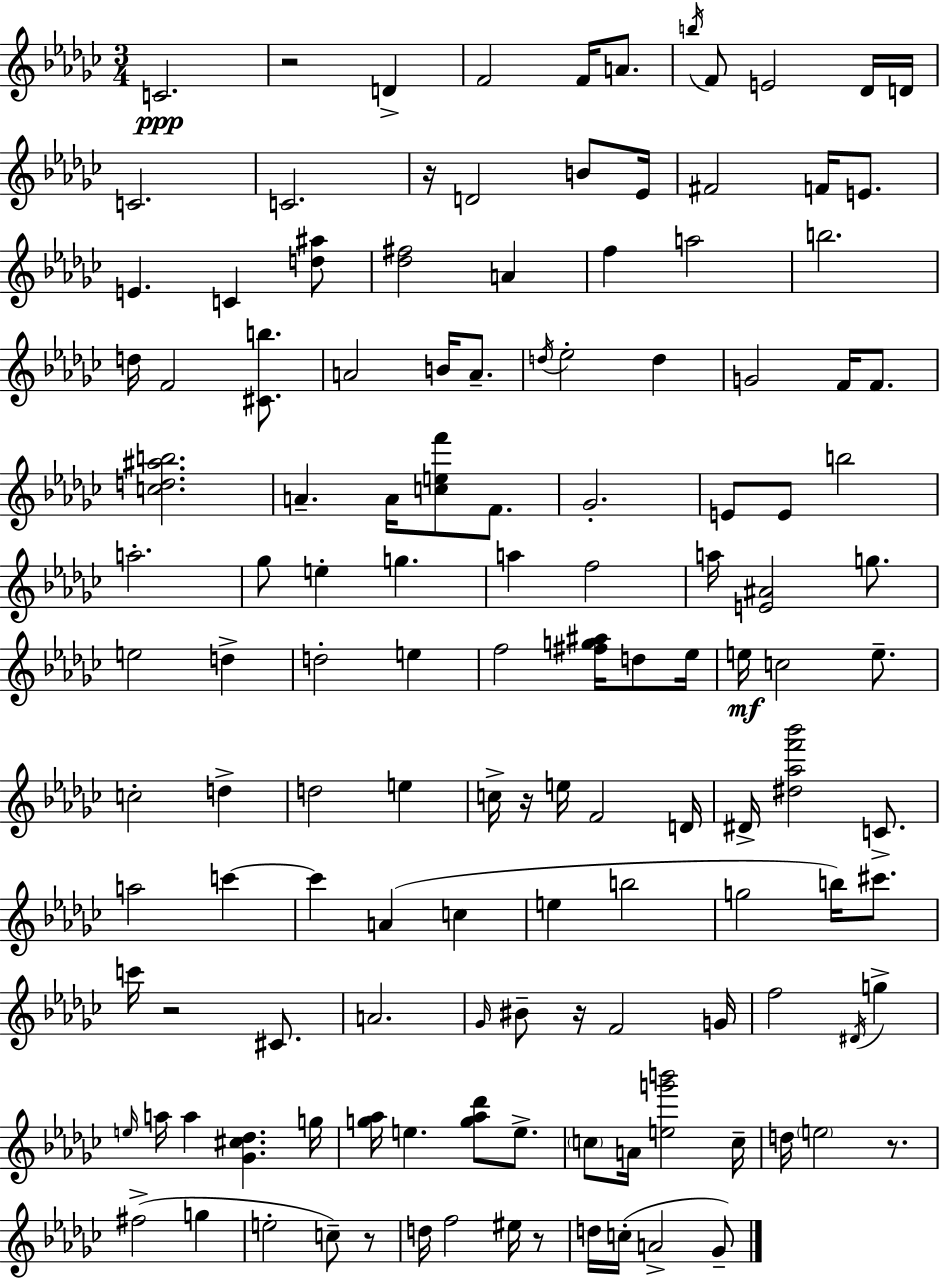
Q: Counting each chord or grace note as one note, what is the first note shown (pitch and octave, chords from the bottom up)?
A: C4